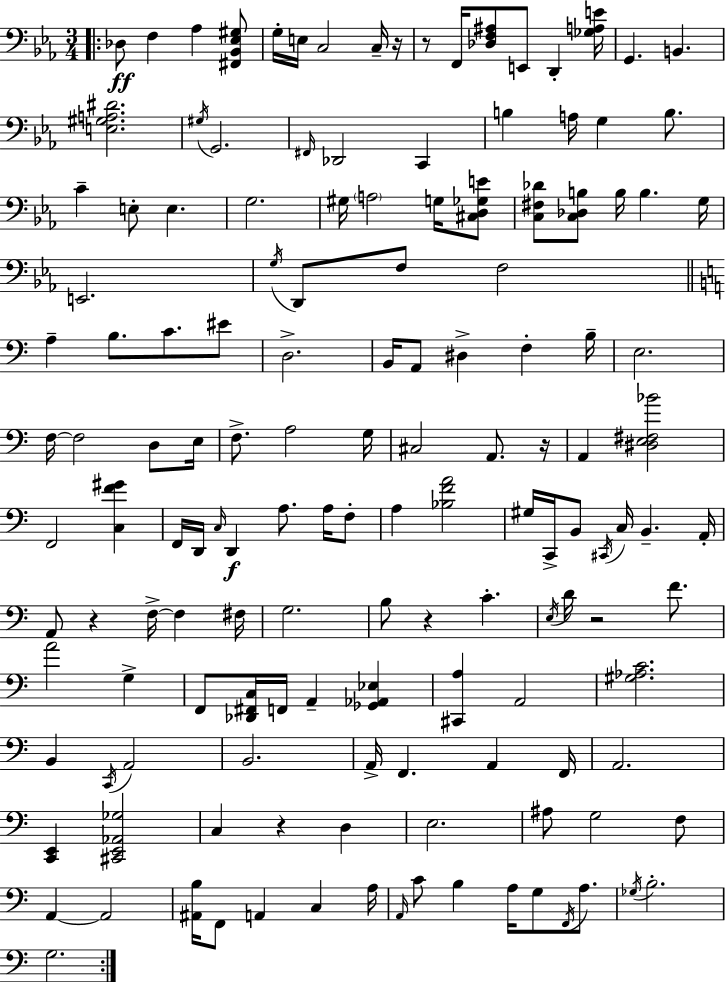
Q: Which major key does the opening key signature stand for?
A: Eb major